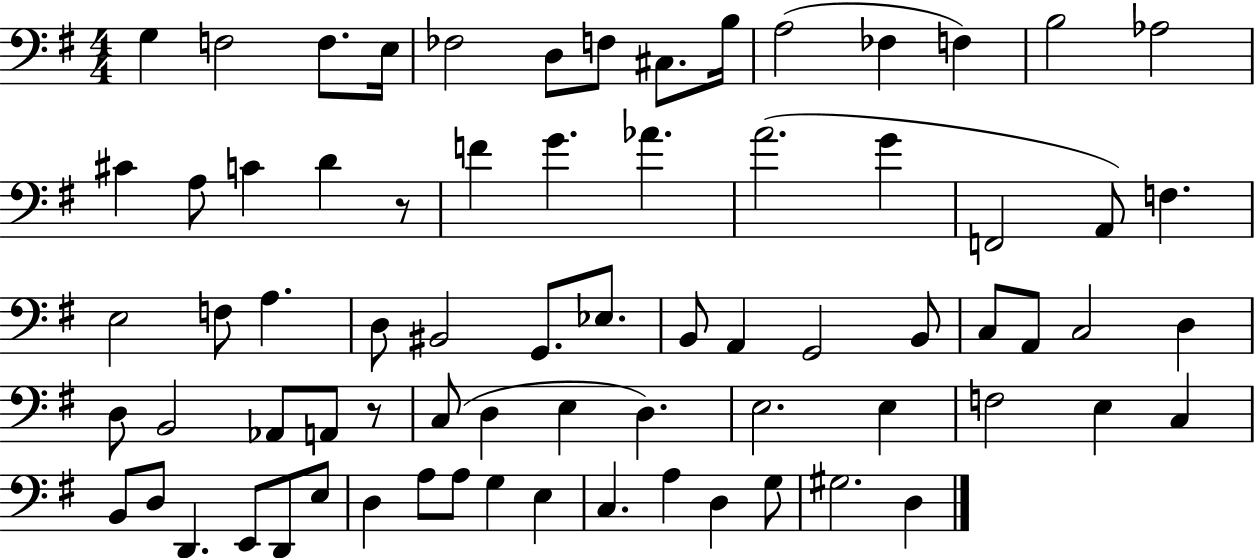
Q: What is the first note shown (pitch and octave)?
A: G3